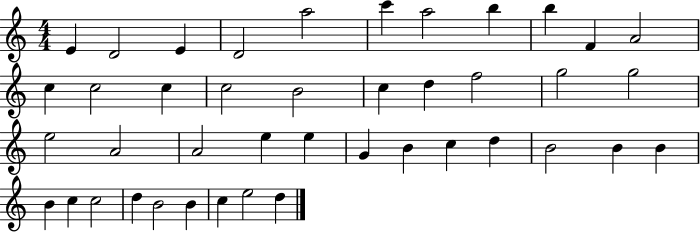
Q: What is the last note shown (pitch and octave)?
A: D5